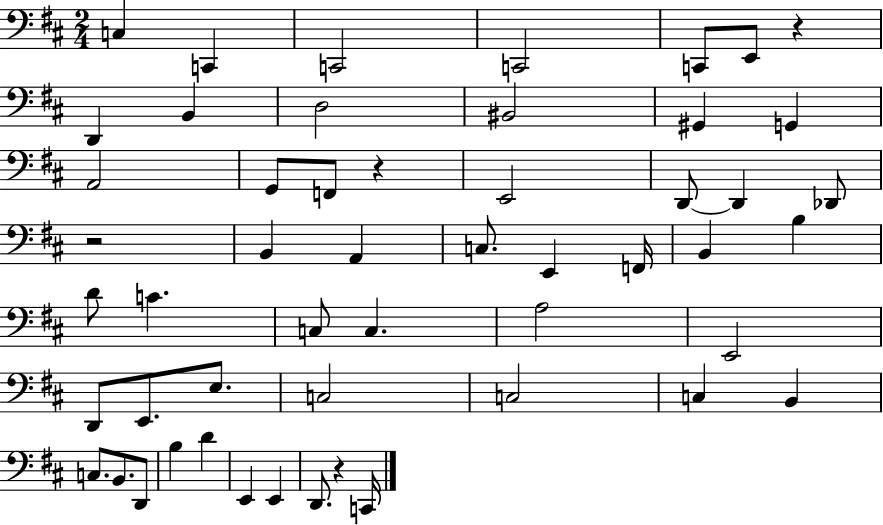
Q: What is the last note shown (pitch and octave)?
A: C2